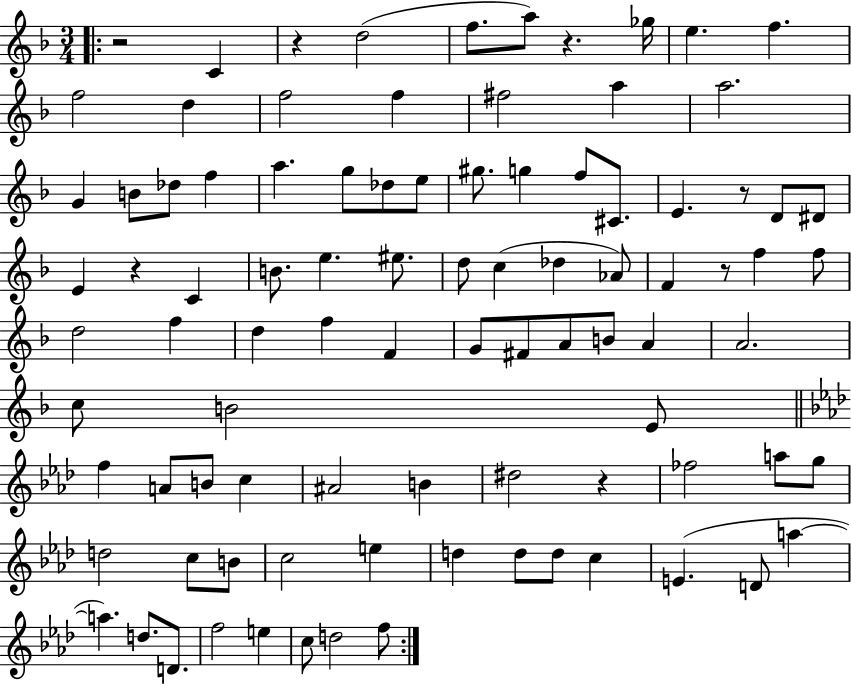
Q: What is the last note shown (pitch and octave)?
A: F5